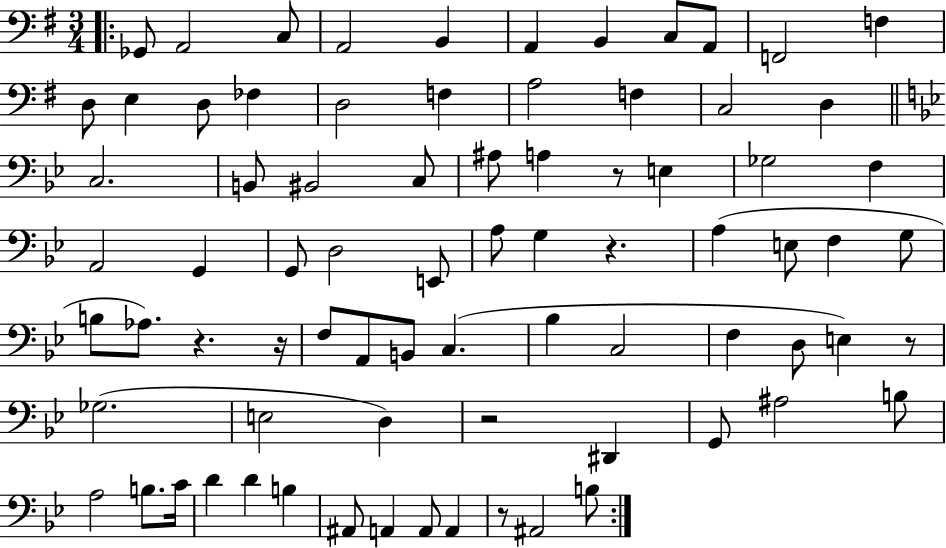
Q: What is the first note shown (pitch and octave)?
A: Gb2